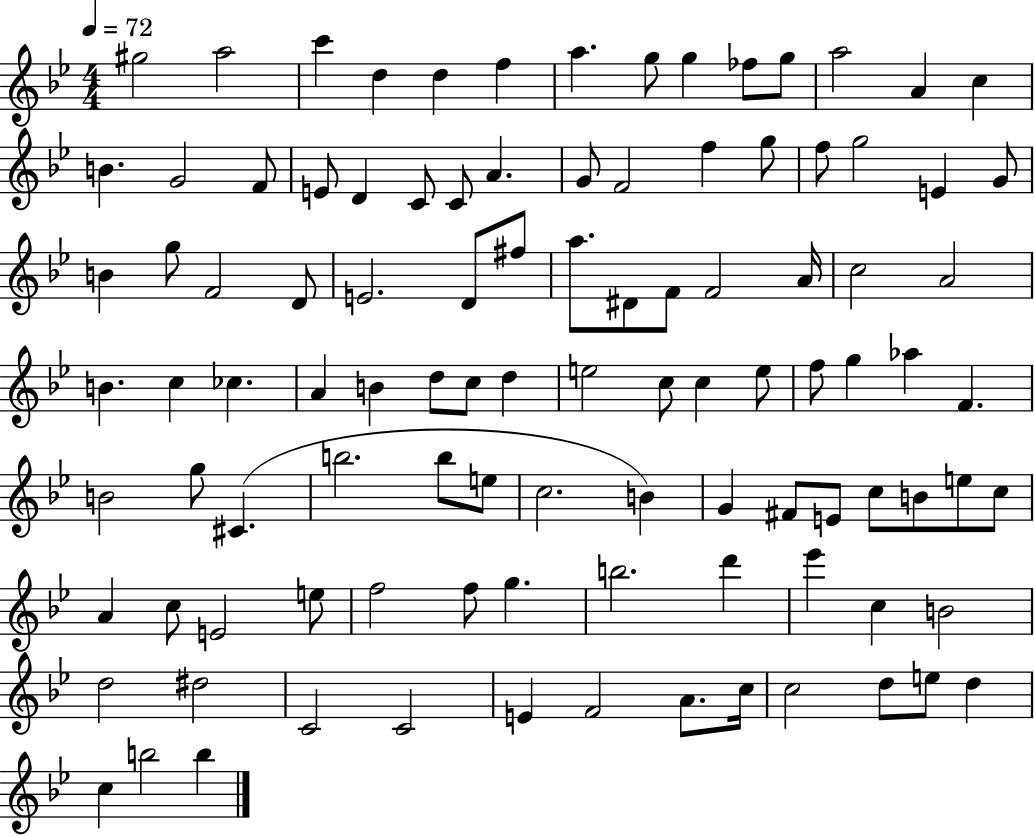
G#5/h A5/h C6/q D5/q D5/q F5/q A5/q. G5/e G5/q Fb5/e G5/e A5/h A4/q C5/q B4/q. G4/h F4/e E4/e D4/q C4/e C4/e A4/q. G4/e F4/h F5/q G5/e F5/e G5/h E4/q G4/e B4/q G5/e F4/h D4/e E4/h. D4/e F#5/e A5/e. D#4/e F4/e F4/h A4/s C5/h A4/h B4/q. C5/q Cb5/q. A4/q B4/q D5/e C5/e D5/q E5/h C5/e C5/q E5/e F5/e G5/q Ab5/q F4/q. B4/h G5/e C#4/q. B5/h. B5/e E5/e C5/h. B4/q G4/q F#4/e E4/e C5/e B4/e E5/e C5/e A4/q C5/e E4/h E5/e F5/h F5/e G5/q. B5/h. D6/q Eb6/q C5/q B4/h D5/h D#5/h C4/h C4/h E4/q F4/h A4/e. C5/s C5/h D5/e E5/e D5/q C5/q B5/h B5/q